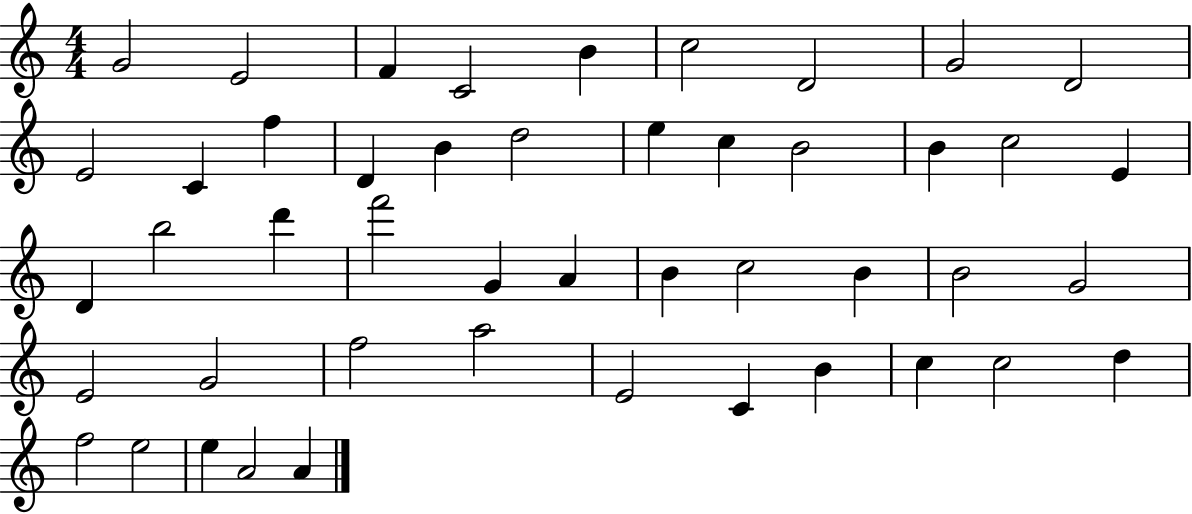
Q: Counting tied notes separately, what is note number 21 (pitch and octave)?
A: E4